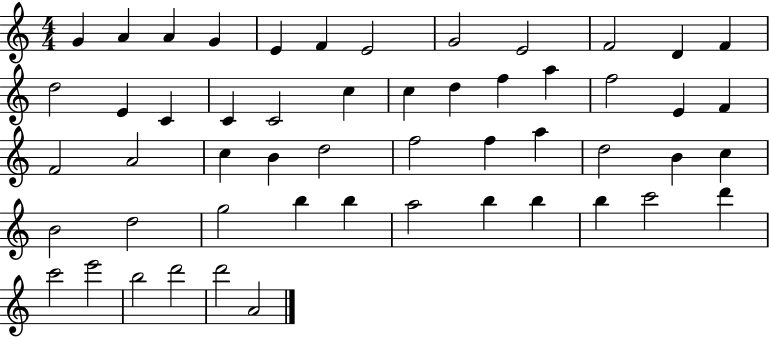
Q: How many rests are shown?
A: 0